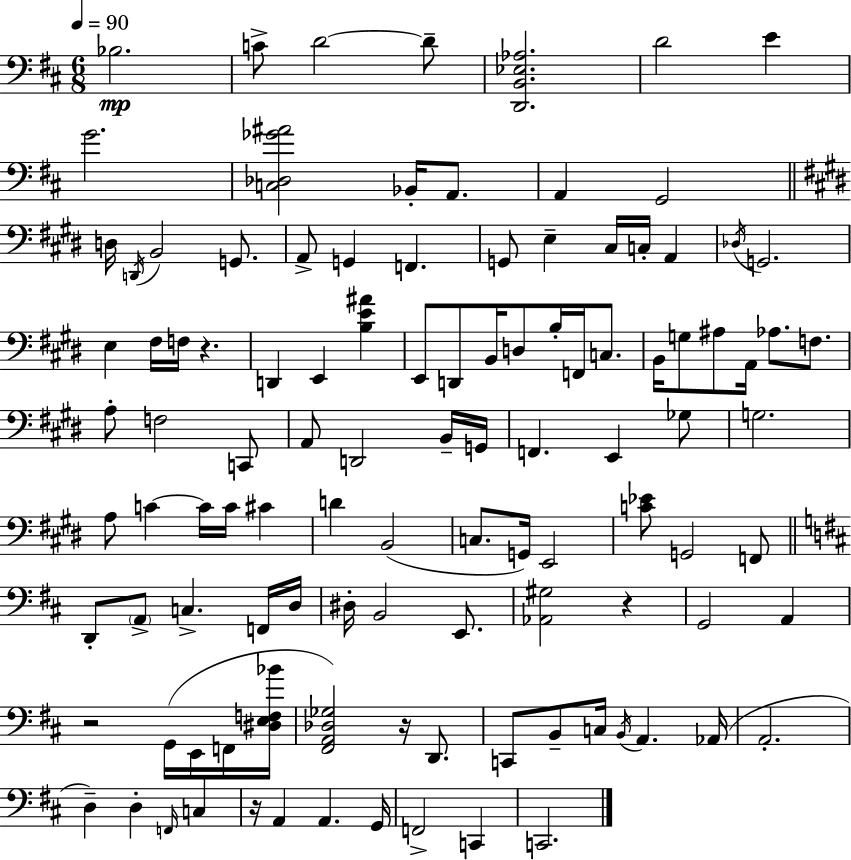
X:1
T:
M:6/8
L:1/8
Q:1/4=90
K:D clef=bass
!mp!_B,6 | !accent!=C D4- !tenuto!D | [D,,B,,_E,_A,]6 | D4 E2 |
G6 | [=C,_D,_G^A]4 ._B,,/2 =A,,3/2 | A,,2 G,,4 ||
K:E clef=bass
=D,/2 {/=D,,/2} B,,4 =G,,3/2 | !accent!A,, =G,,2 =F,,3 | =G,, !tenuto!E,2 C,/2 .=C,/2 A,,2 | {/_D,/2} =G,,6 |
E,2 F,/2 =F,/2 z3 | =D,,2 E,,2 [B,E^A]2 | E,, =D,, B,,/2 =D, .B,/2 =F,,/2 =C,3/2 | B,,/2 =G, ^A, =A,,/2 _A,3/2 =F,3/2 |
.A, =F,4 =C,, | A,, =D,,4 !tenuto!B,,/2 =G,,/2 | =F,,3 E,,2 _G, | =G,6 |
A, =C2- =C/2 =C/2 ^C2 | =D2 (B,,4 | =C,3/2 =G,,/2) E,,4 | [=C_E] =G,,4 =F,, ||
K:D clef=bass
.D,, !accent!A,, !accent!=C,3 =F,,/2 D,/2 | .^D,/2 B,,4 E,,3/2 | [_A,,^G,]4 z2 | G,,4 A,,2 |
z4 (G,,/2 E,,/2 =F,,/2 [^D,E,=F,_B]/2 | [F,,A,,_D,_G,]4) z/2 =D,,3/2 | =C,, !tenuto!B,, =C,/2 {/B,,/2} A,,3 (_A,,/2 | .A,,6 |
!tenuto!D,2) .D,2 {=F,,/2} =C,2 | z/2 A,,2 A,,3 G,,/2 | !accent!=F,,4 =C,,2 | =C,,6 |]